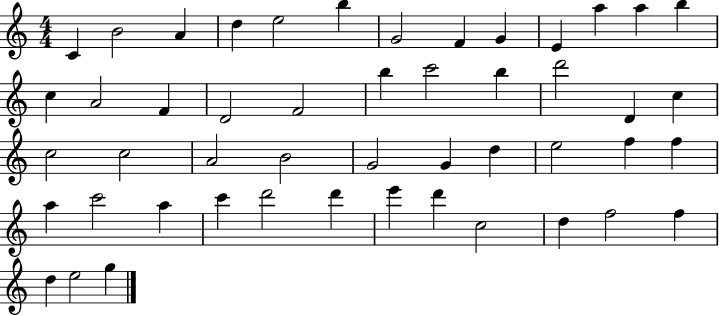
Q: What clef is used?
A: treble